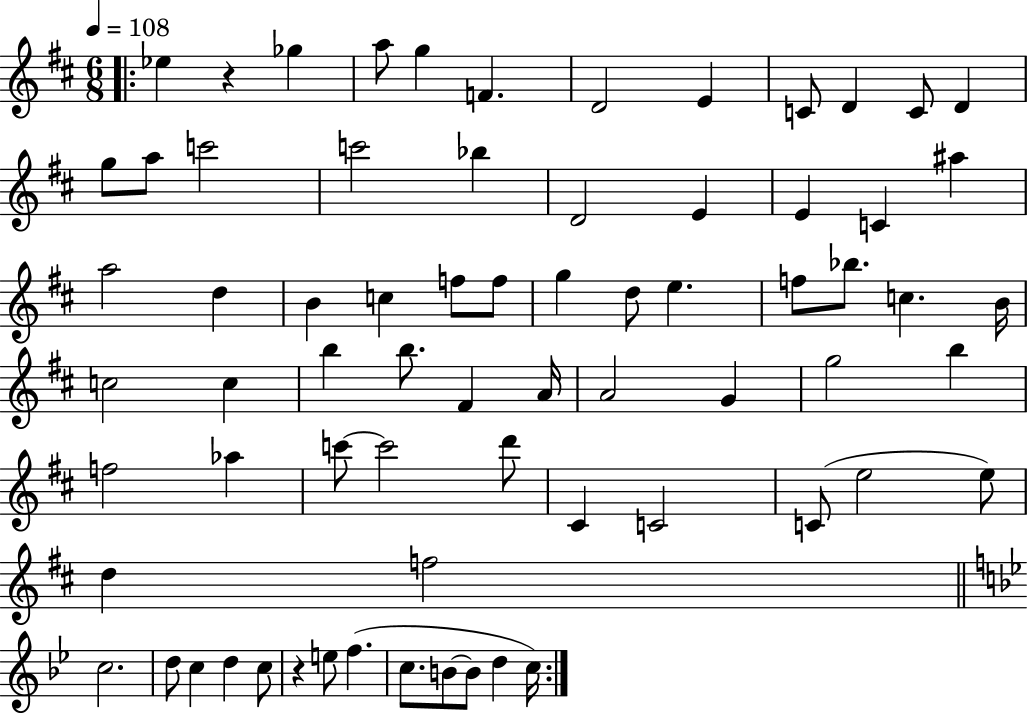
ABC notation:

X:1
T:
M:6/8
L:1/8
Q:1/4=108
K:D
|: _e2 z2 _g2 | a g2 =F3 | D4 E2 | =C D2 =C D2 |
g a =c'4 | =c'4 _b2 | D4 E2 | E2 =C2 ^a2 |
a4 d2 | B2 =c2 =f =f | g2 d e3 | =f _b3/2 =c3 =B/2 |
=c4 =c2 | b2 b3/2 F2 A/2 | A4 G2 | g4 b2 |
=f4 _a2 | =c'- =c'4 d' | C2 =C4 | (=C e4 e) |
d2 =f4 ||
K:Bb
c6 | d c2 d2 c | z2 =e (f3 | c3/2 =B- =B d2 c/2) :|